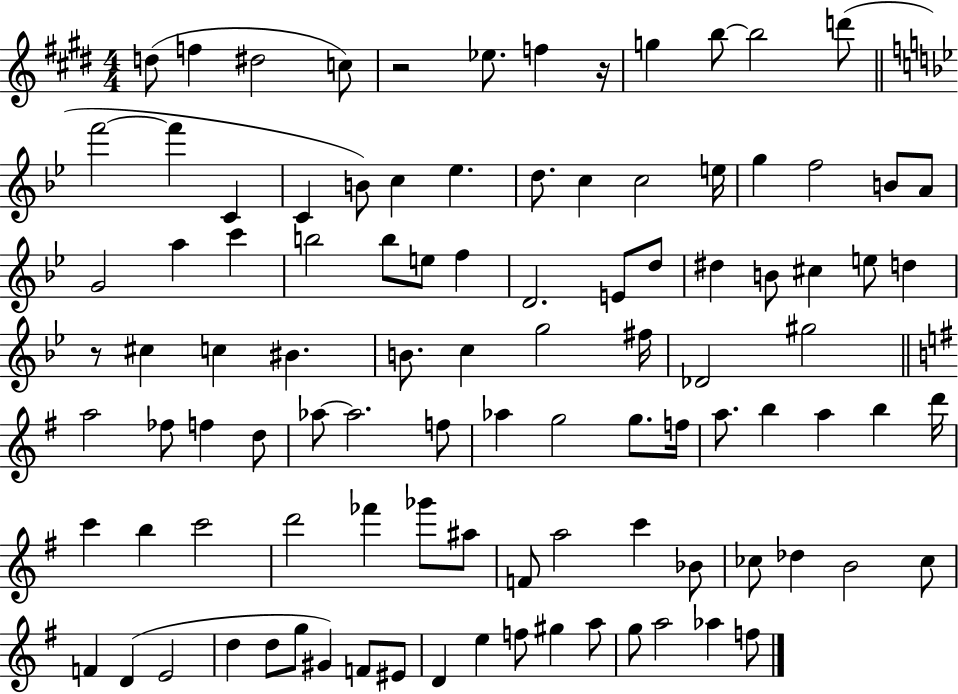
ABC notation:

X:1
T:
M:4/4
L:1/8
K:E
(=d =f2 ^d4 =c) | z4 _e3/2 =f2 z/2 | =g2 b- b4 (=d' ||
K:Gm
f'4- f'2 C2 | C2 =B) c2 e3 | d3/2 c2 c4 =e/2 | g2 f4 =B A |
G4 a2 c'2 | =b4 =b =e f2 | D6 =E d | ^d2 =B ^c2 =e =d2 |
z ^c2 =c2 ^B3 | =B3/2 c2 g4 ^f/2 | _D4 ^g4 ||
K:Em
a4 _f =f2 d | _a- _a6 =f | _a2 g4 g3/2 =f/2 | a3/2 b2 a2 b2 d'/2 |
c'2 b2 c'4 | d'4 _f'2 _g' ^a | =F a4 c'2 _B | _c _d2 B4 _c |
=F2 (D2 E4 | d2 d g ^G2) =F ^E | D2 e2 =f ^g2 a | g a4 _a2 =f |]